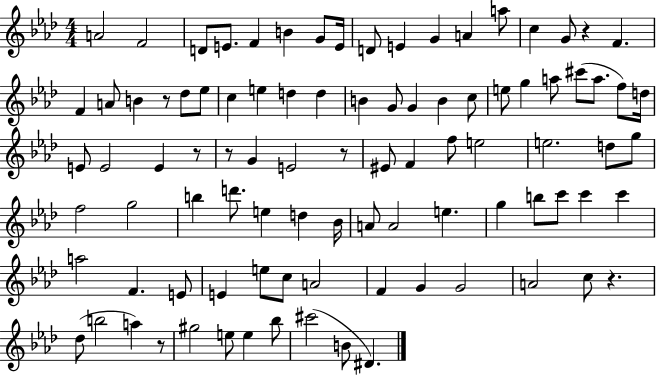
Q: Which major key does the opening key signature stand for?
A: Ab major